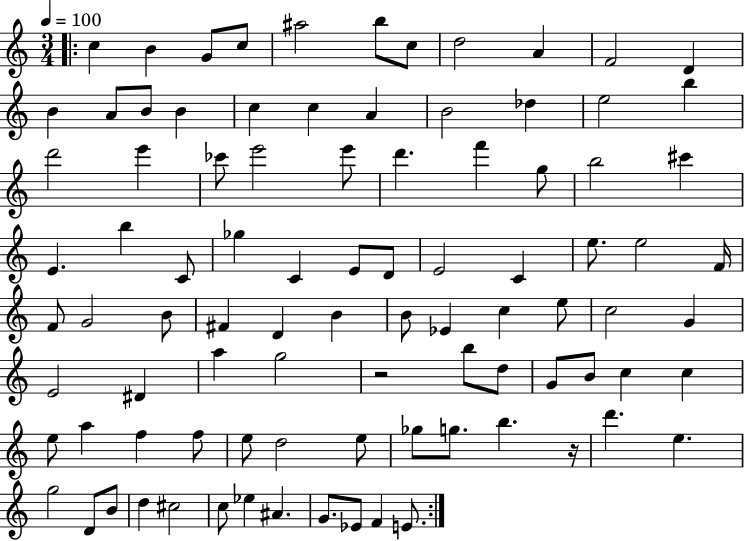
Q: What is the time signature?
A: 3/4